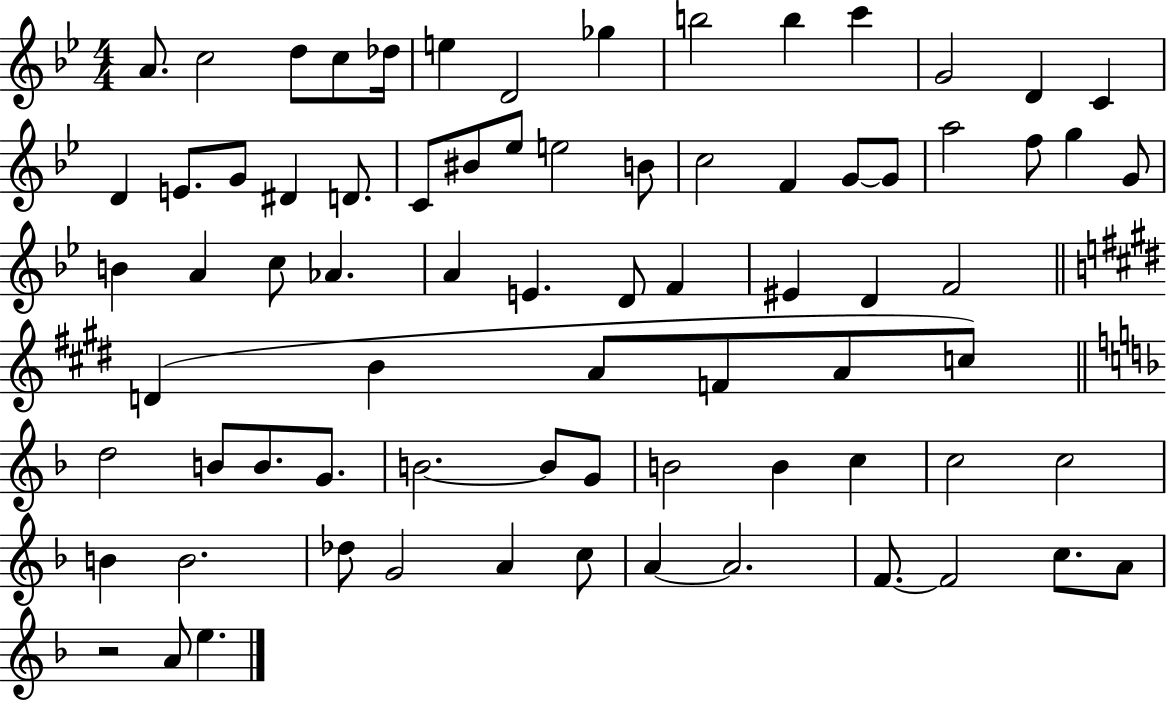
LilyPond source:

{
  \clef treble
  \numericTimeSignature
  \time 4/4
  \key bes \major
  a'8. c''2 d''8 c''8 des''16 | e''4 d'2 ges''4 | b''2 b''4 c'''4 | g'2 d'4 c'4 | \break d'4 e'8. g'8 dis'4 d'8. | c'8 bis'8 ees''8 e''2 b'8 | c''2 f'4 g'8~ g'8 | a''2 f''8 g''4 g'8 | \break b'4 a'4 c''8 aes'4. | a'4 e'4. d'8 f'4 | eis'4 d'4 f'2 | \bar "||" \break \key e \major d'4( b'4 a'8 f'8 a'8 c''8) | \bar "||" \break \key f \major d''2 b'8 b'8. g'8. | b'2.~ b'8 g'8 | b'2 b'4 c''4 | c''2 c''2 | \break b'4 b'2. | des''8 g'2 a'4 c''8 | a'4~ a'2. | f'8.~ f'2 c''8. a'8 | \break r2 a'8 e''4. | \bar "|."
}